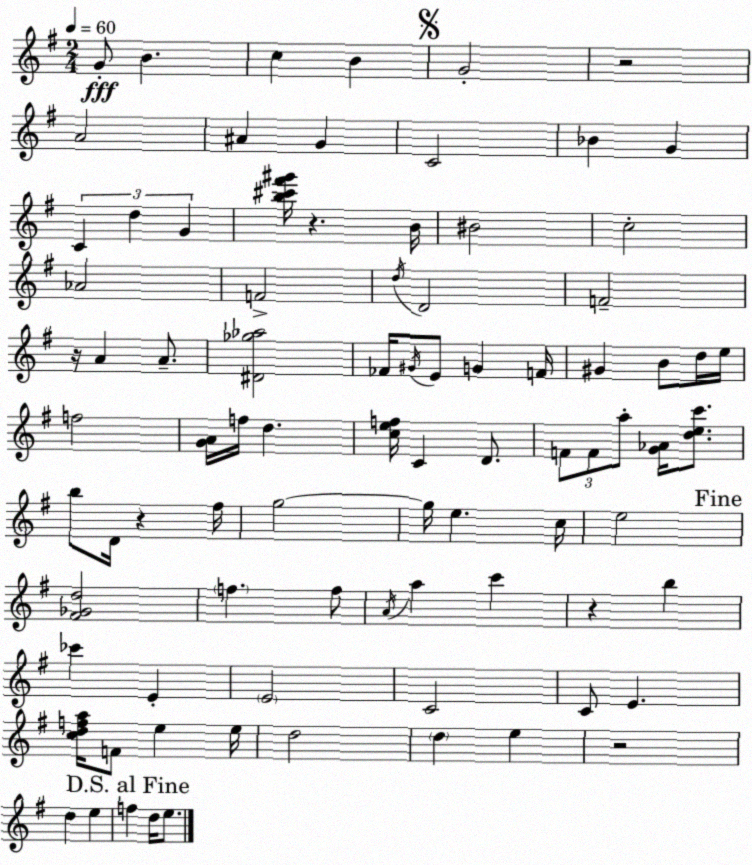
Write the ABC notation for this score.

X:1
T:
M:2/4
L:1/8
Q:1/4=60
K:G
!fff!.G B3 | c2 B2 !segno!| .G4 | z4 |
A4 | ^A2 G2 | C4 | _B2 G2 |
(3C2 d2 G2 | [b^c'f'^g']/2 z3 B/2 | ^B4 | .c4 |
_A4 | !accent!=F4 | {/d/2} D4 | !tenuto!=F4 |
z/2 A2 !tenuto!A3/2 | [^D_g_a]4 | _F/2 {/^G/2} E =G2 =F/2 | ^G2 B d/2 e/2 |
=f4 | [GA]/2 =f/2 d3 | [ce=f]/2 C2 D3/2 | (3=F =F .a [G_A]/2 [dec']3/2 |
b D/2 z2 f/2 | g4- | g/2 e3 c/2 | e4 "^Fine"|
[F_Gd]4 | =f3 =f | {/A/2} a2 c'2 | z2 b2 |
_c'2 .E2 | E4 | C4 | C E3 |
[cd=fa]/2 =F e2 e/2 | d4 | d2 e2 | z4 |
d2 e2 | =f2 d/2 e3/2 "^D.S. al Fine"|]